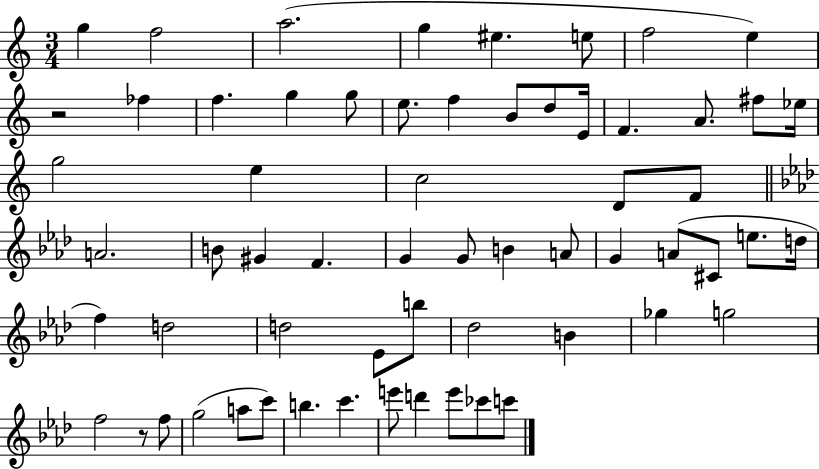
X:1
T:
M:3/4
L:1/8
K:C
g2 f4 | (a6 | g2 ^e3 =e | f4 e2) |
z4 _f2 | f3 g2 g | e3/2 f2 B d E/2 | F3 A3/2 ^f _e/2 |
g4 e2 | c4 D F ||
K:Fm
=A6 | =B ^G2 F3 | G2 G =B2 =A | G2 (=A ^C =e3/2 =d/2 |
f2) =d4 | =d4 E =b | d4 =B2 | _g2 =g4 |
f4 z f | (g4 =a c') | =b3 c'3 | =e' =d'2 =e' _c' =c' |]